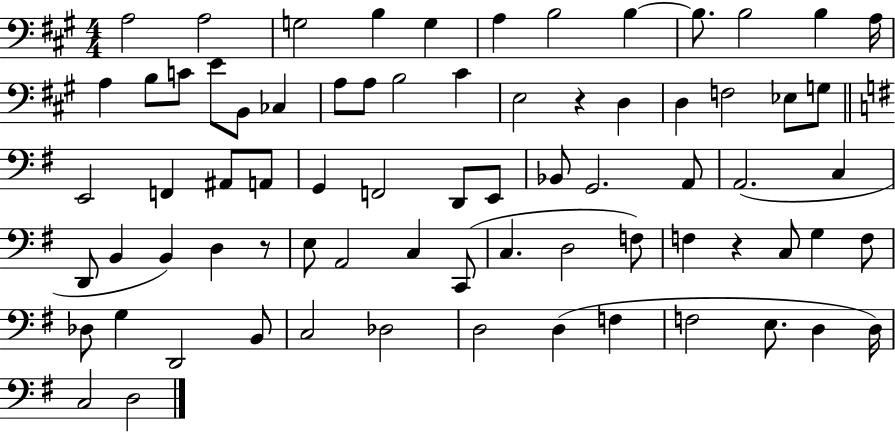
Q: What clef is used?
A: bass